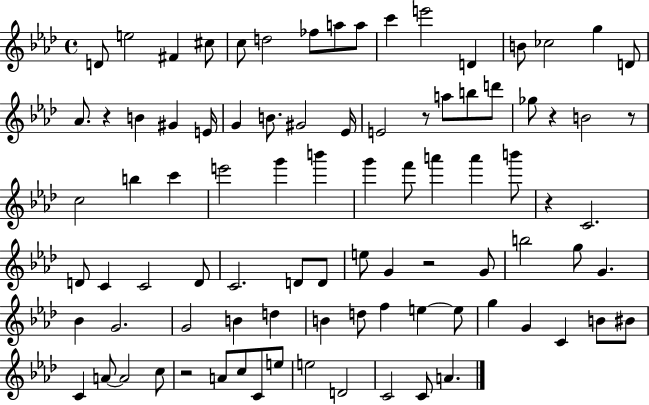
D4/e E5/h F#4/q C#5/e C5/e D5/h Fb5/e A5/e A5/e C6/q E6/h D4/q B4/e Cb5/h G5/q D4/e Ab4/e. R/q B4/q G#4/q E4/s G4/q B4/e. G#4/h Eb4/s E4/h R/e A5/e B5/e D6/e Gb5/e R/q B4/h R/e C5/h B5/q C6/q E6/h G6/q B6/q G6/q F6/e A6/q A6/q B6/e R/q C4/h. D4/e C4/q C4/h D4/e C4/h. D4/e D4/e E5/e G4/q R/h G4/e B5/h G5/e G4/q. Bb4/q G4/h. G4/h B4/q D5/q B4/q D5/e F5/q E5/q E5/e G5/q G4/q C4/q B4/e B#4/e C4/q A4/e A4/h C5/e R/h A4/e C5/e C4/e E5/e E5/h D4/h C4/h C4/e A4/q.